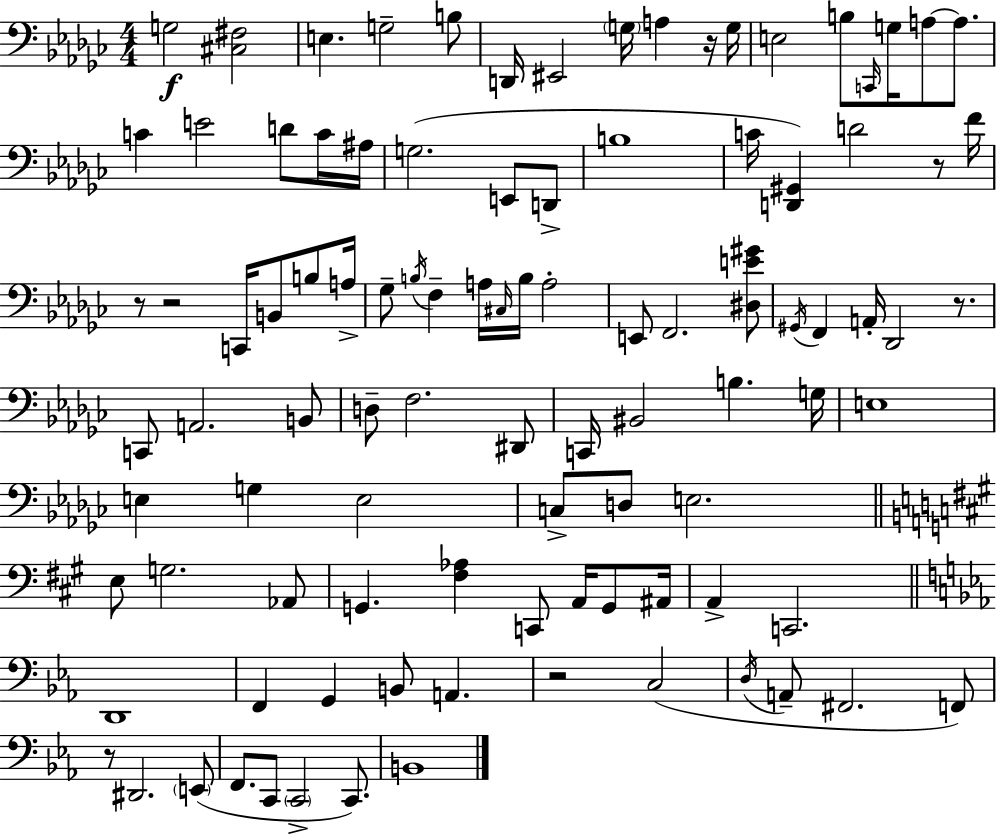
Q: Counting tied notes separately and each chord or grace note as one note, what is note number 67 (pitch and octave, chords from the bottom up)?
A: Ab2